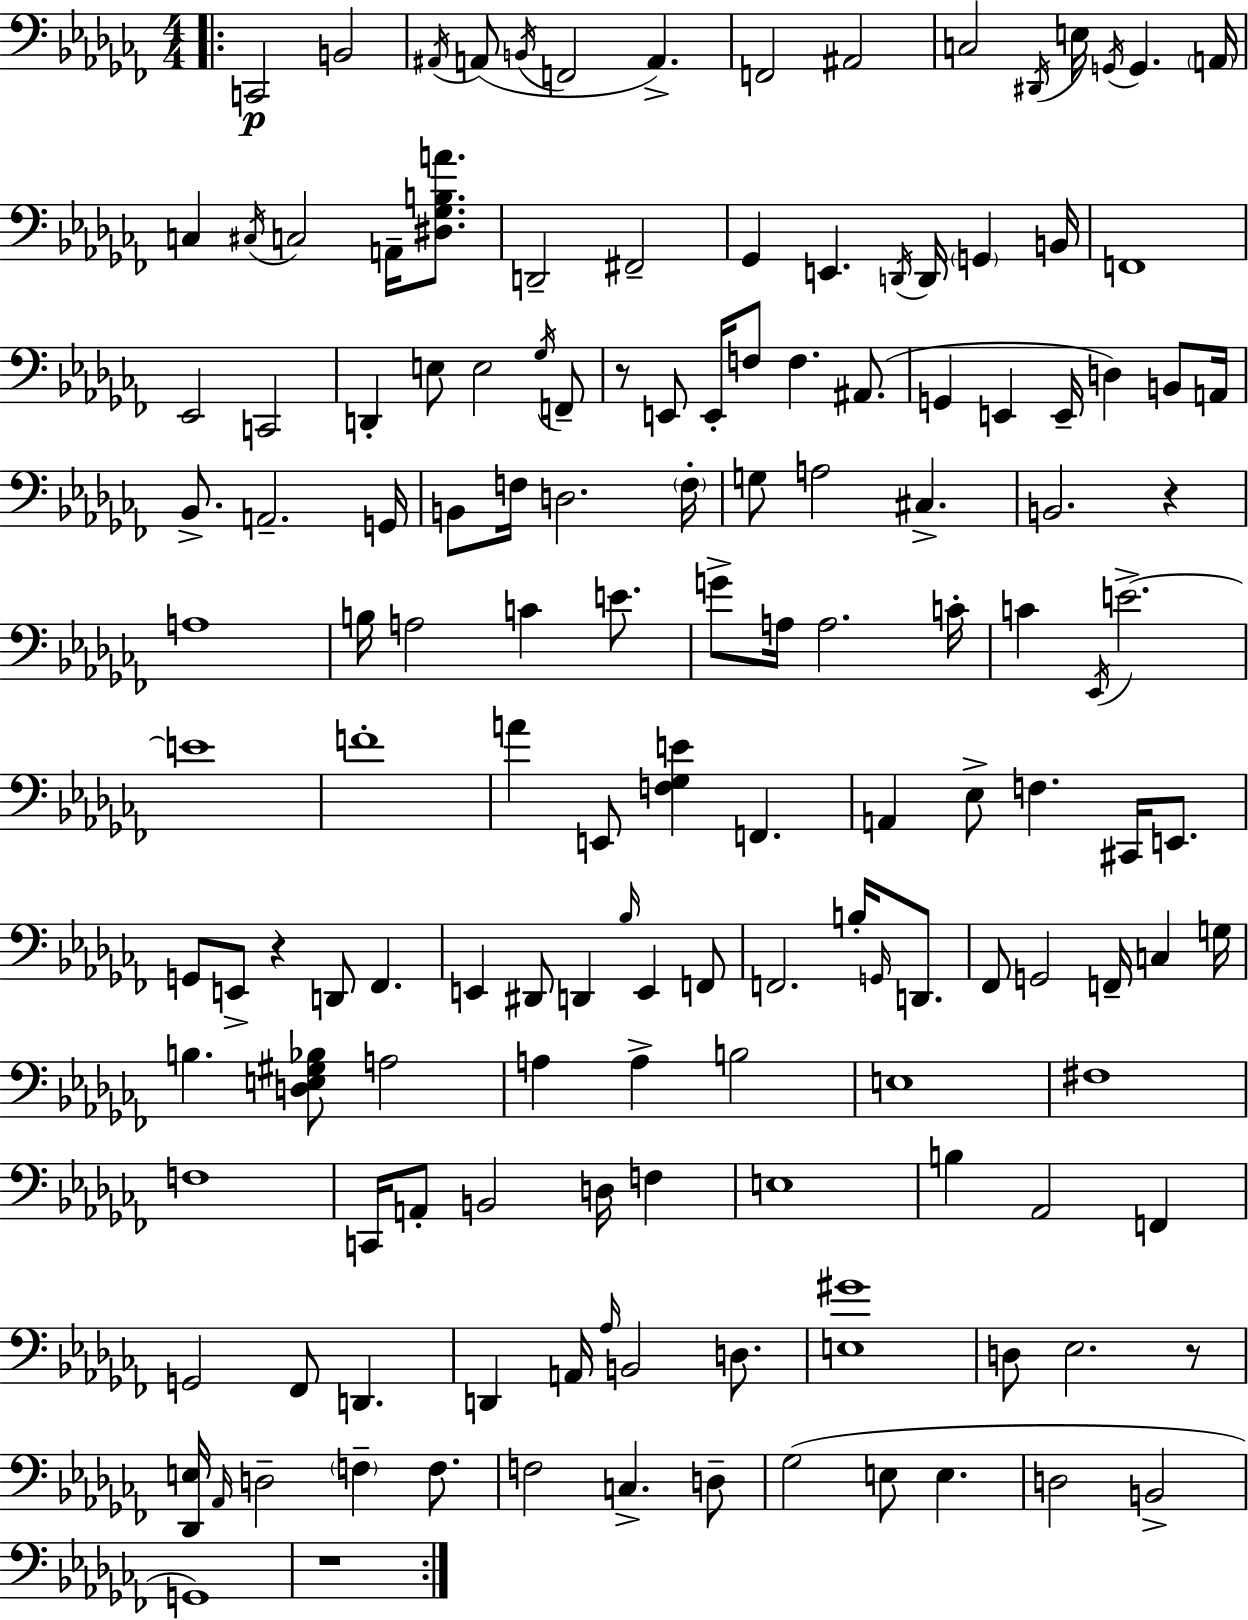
C2/h B2/h {A#2/s} A2/e {B2/s} F2/h A2/q. F2/h A#2/h C3/h {D#2/s} E3/s {G2/s} G2/q. A2/s C3/q {C#3/s} C3/h A2/s [D#3,Gb3,B3,A4]/e. D2/h F#2/h Gb2/q E2/q. {D2/s} D2/s G2/q B2/s F2/w Eb2/h C2/h D2/q E3/e E3/h {Gb3/s} F2/e R/e E2/e E2/s F3/e F3/q. A#2/e. G2/q E2/q E2/s D3/q B2/e A2/s Bb2/e. A2/h. G2/s B2/e F3/s D3/h. F3/s G3/e A3/h C#3/q. B2/h. R/q A3/w B3/s A3/h C4/q E4/e. G4/e A3/s A3/h. C4/s C4/q {Eb2/s} E4/h. E4/w F4/w A4/q E2/e [F3,Gb3,E4]/q F2/q. A2/q Eb3/e F3/q. C#2/s E2/e. G2/e E2/e R/q D2/e Fb2/q. E2/q D#2/e D2/q {Bb3/s} E2/q F2/e F2/h. B3/s {G2/s} D2/e. Fb2/e G2/h F2/s C3/q G3/s B3/q. [D3,E3,G#3,Bb3]/e A3/h A3/q A3/q B3/h E3/w F#3/w F3/w C2/s A2/e B2/h D3/s F3/q E3/w B3/q Ab2/h F2/q G2/h Fb2/e D2/q. D2/q A2/s {Ab3/s} B2/h D3/e. [E3,G#4]/w D3/e Eb3/h. R/e [Db2,E3]/s {Ab2/s} D3/h F3/q F3/e. F3/h C3/q. D3/e Gb3/h E3/e E3/q. D3/h B2/h G2/w R/w